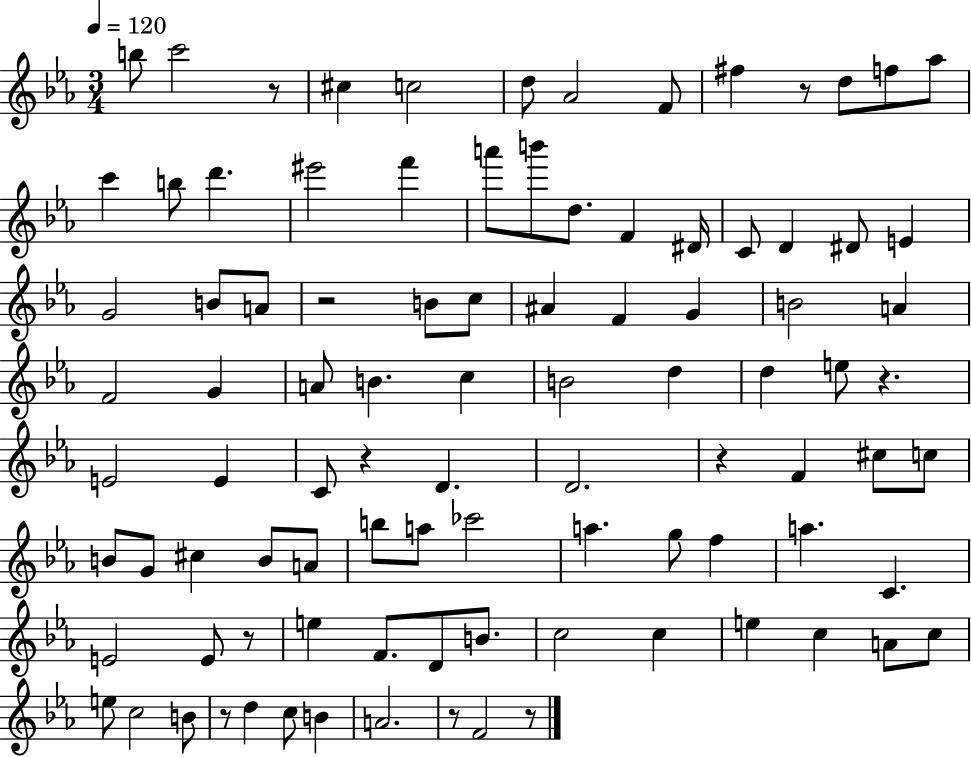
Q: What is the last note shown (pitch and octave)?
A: F4